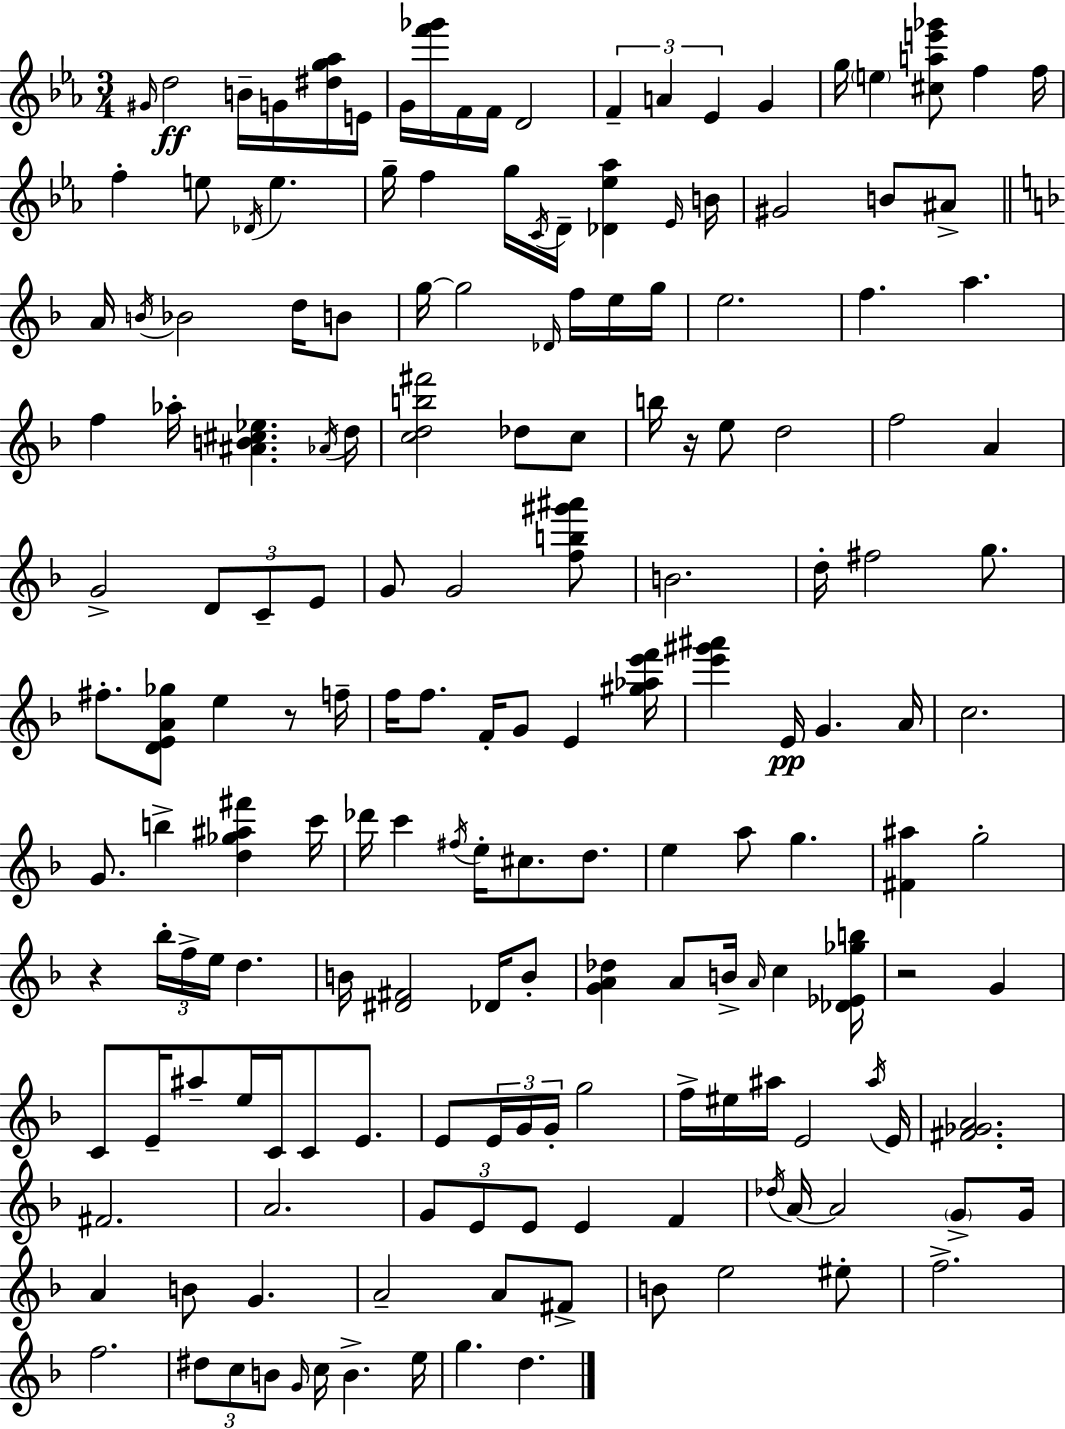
{
  \clef treble
  \numericTimeSignature
  \time 3/4
  \key c \minor
  \grace { gis'16 }\ff d''2 b'16-- g'16 <dis'' g'' aes''>16 e'16 | g'16 <f''' ges'''>16 f'16 f'16 d'2 | \tuplet 3/2 { f'4-- a'4 ees'4 } g'4 | g''16 \parenthesize e''4 <cis'' a'' e''' ges'''>8 f''4 f''16 | \break f''4-. e''8 \acciaccatura { des'16 } e''4. | g''16-- f''4 g''16 \acciaccatura { c'16 } d'16-- <des' ees'' aes''>4 \grace { ees'16 } b'16 | gis'2 b'8 ais'8-> | \bar "||" \break \key d \minor a'16 \acciaccatura { b'16 } bes'2 d''16 b'8 | g''16~ g''2 \grace { des'16 } f''16 e''16 g''16 | e''2. | f''4. a''4. | \break f''4 aes''16-. <ais' b' cis'' ees''>4. \acciaccatura { aes'16 } d''16 | <c'' d'' b'' fis'''>2 des''8 c''8 | b''16 r16 e''8 d''2 | f''2 a'4 | \break g'2-> \tuplet 3/2 { d'8 c'8-- e'8 } | g'8 g'2 <f'' b'' gis''' ais'''>8 | b'2. | d''16-. fis''2 g''8. | \break fis''8.-. <d' e' a' ges''>8 e''4 r8 f''16-- | f''16 f''8. f'16-. g'8 e'4 <gis'' aes'' e''' f'''>16 | <e''' gis''' ais'''>4 e'16\pp g'4. a'16 | c''2. | \break g'8. b''4-> <d'' ges'' ais'' fis'''>4 c'''16 | des'''16 c'''4 \acciaccatura { fis''16 } e''16-. cis''8. d''8. | e''4 a''8 g''4. | <fis' ais''>4 g''2-. | \break r4 \tuplet 3/2 { bes''16-. f''16-> e''16 } d''4. | b'16 <dis' fis'>2 des'16 b'8-. | <g' a' des''>4 a'8 b'16-> \grace { a'16 } c''4 <des' ees' ges'' b''>16 | r2 g'4 | \break c'8 e'16-- ais''8-- e''16 c'16 c'8 e'8. | e'8 \tuplet 3/2 { e'16 g'16 g'16-. } g''2 | f''16-> eis''16 ais''16 e'2 \acciaccatura { ais''16 } e'16 | <fis' ges' a'>2. | \break fis'2. | a'2. | \tuplet 3/2 { g'8 e'8 e'8 } e'4 f'4 | \acciaccatura { des''16 } a'16~ a'2 \parenthesize g'8-> g'16 | \break a'4 b'8 g'4. | a'2-- a'8 fis'8-> | b'8 e''2 eis''8-. | f''2.-> | \break f''2. | \tuplet 3/2 { dis''8 c''8 b'8 } \grace { g'16 } c''16 b'4.-> e''16 | g''4. d''4. | \bar "|."
}